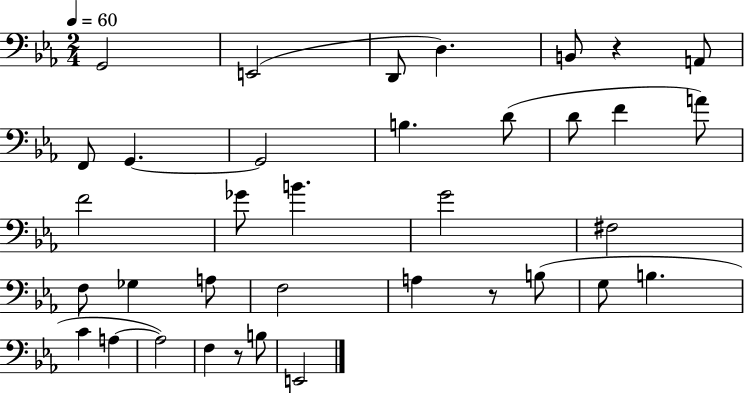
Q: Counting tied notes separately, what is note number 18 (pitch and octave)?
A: G4